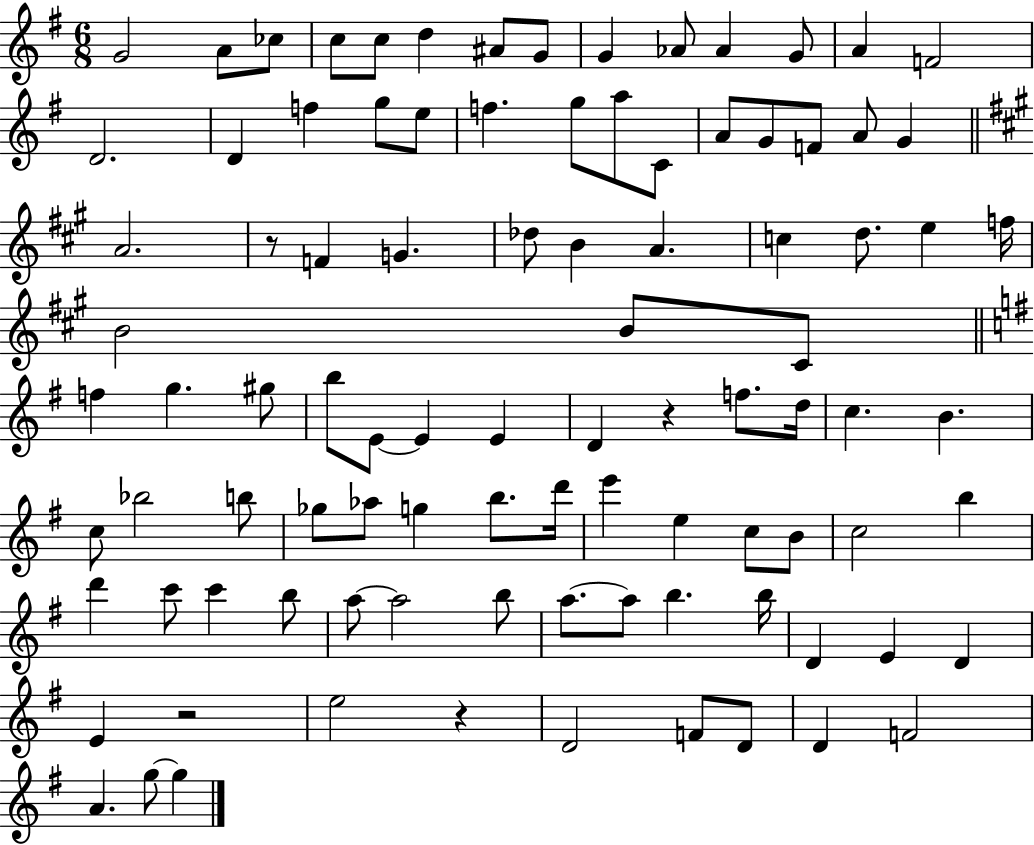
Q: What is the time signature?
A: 6/8